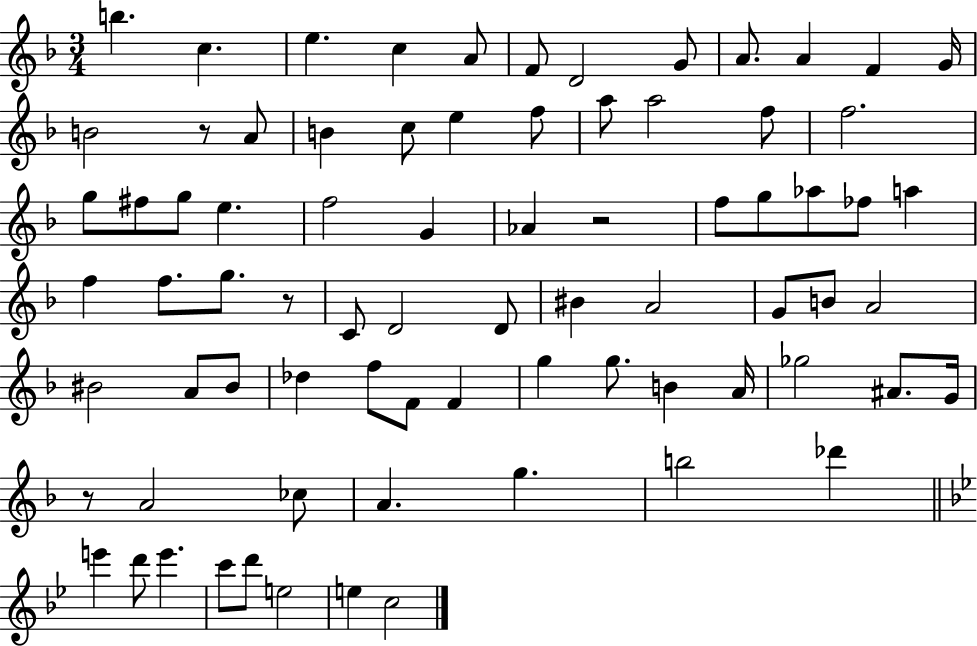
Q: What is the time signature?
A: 3/4